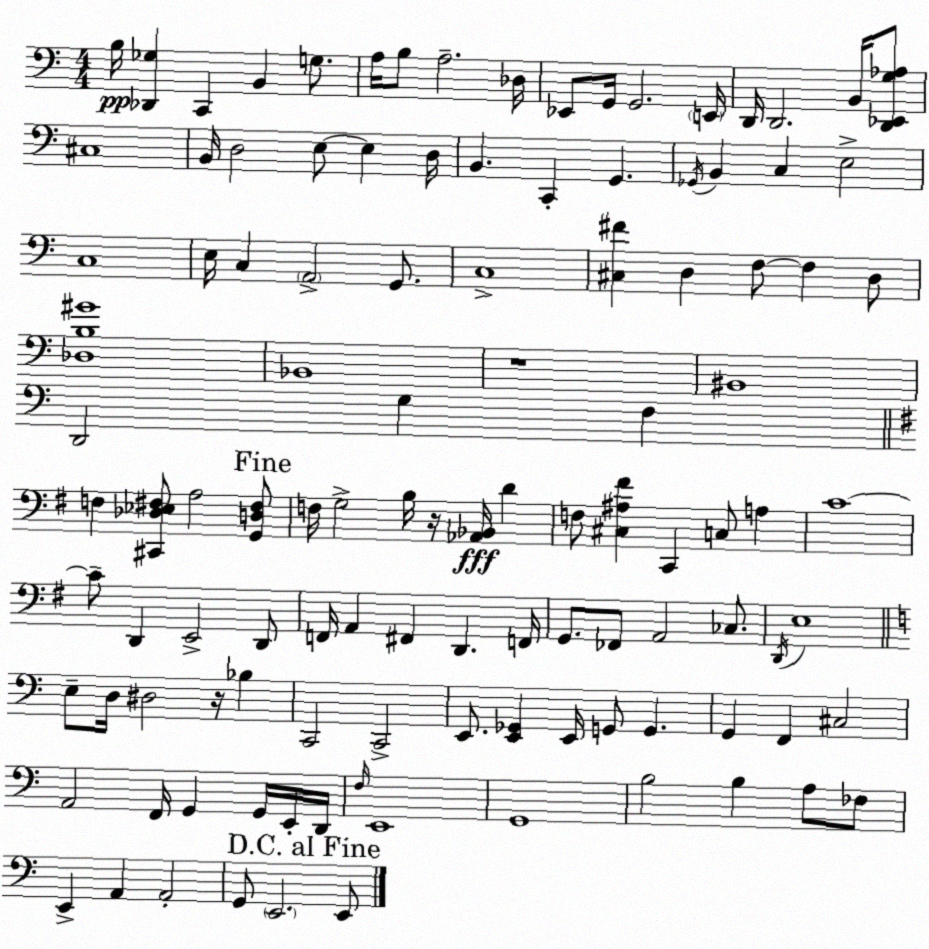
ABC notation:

X:1
T:
M:4/4
L:1/8
K:Am clef=bass
!pp!B,/2 [_D,,_G,]2 C,,2 B,,2 =G,3/2 | A,/2 B, !tenuto!A,6 _D,/2 | _E,, G,,/2 G,,6 =E,,/2 | D,,/2 D,,6 B,,/2 [D,,_E,,G,_A,] |
^C,8 | B,,/2 D,4 E,- E,2 D,/2 | B,,3 .C,,2 G,,3 | {/_G,,/2} B,,2 C,2 !accent!E,4 |
C,8 | E,/2 C,2 !accent!A,,4 G,,3/2 | !accent!C,8 | [^C,^F]2 D,2 =F,- =F,2 D, |
[_D,B,^G]8 | _B,,8 | z8 | ^B,,8 |
D,,4 G,2 F,2 ||
K:Em clef=bass
=F,2 [^C,,_D,_E,^F,] A,4 [G,,=D,^F,] "^Fine"| =F,/2 !accent!G,4 B,/2 z/2 !fff![_A,,_B,,]/2 D2 | =F, [^C,^A,^F]2 =C,,2 =C, =A,2 | C8- |
!tenuto!C D,,2 !accent!E,,4 D,, | =F,,/2 A,,2 ^F,,2 D,,3 =F,,/2 | G,,3/2 _F,, A,,4 _C,3/2 | {/D,,/2} E,8 ||
K:C clef=bass
!tenuto!E, D,/2 ^D,4 z/2 _B,2 | C,,4 !accent!C,,4 | E,,3/2 [E,,_G,,]2 E,,/2 =G,, =G,,3 | G,,2 F,,2 ^C,4 |
A,,4 F,,/2 G,,2 G,,/2 .E,,/2 D,,/2 | {F,/2} E,,8 | G,,8 | B,4 B,2 A, _F, |
!accent!E,,2 A,,2 .A,,4 | G,, E,,6 E,, "^D.C. al Fine"|]